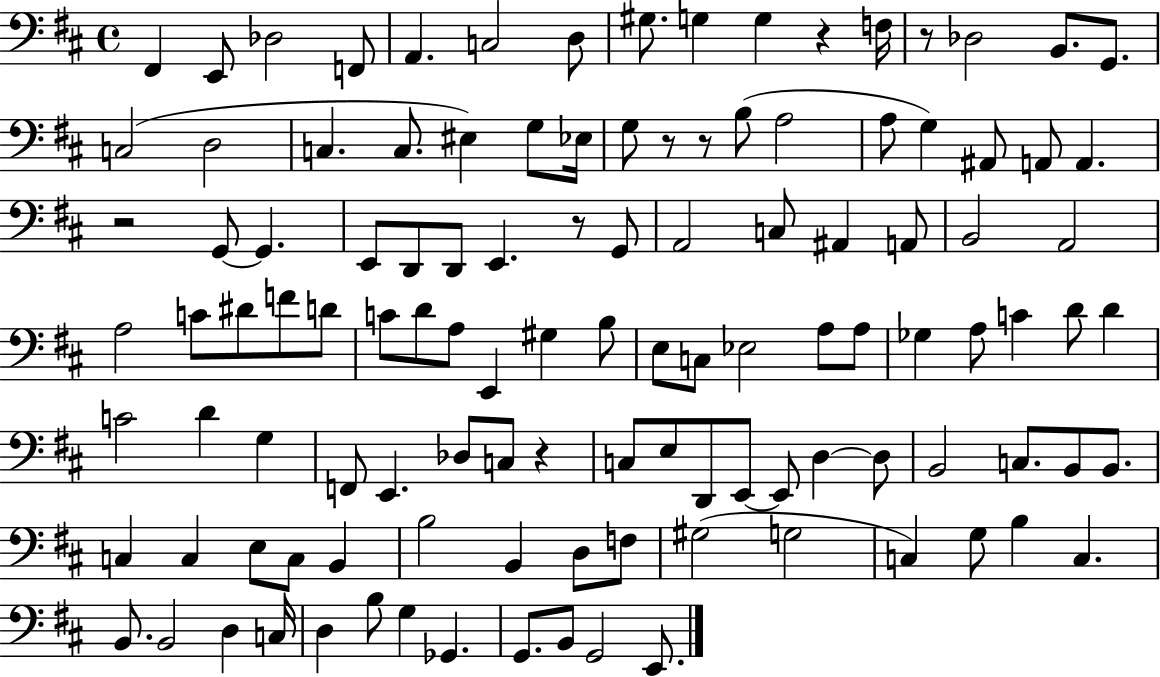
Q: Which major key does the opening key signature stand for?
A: D major